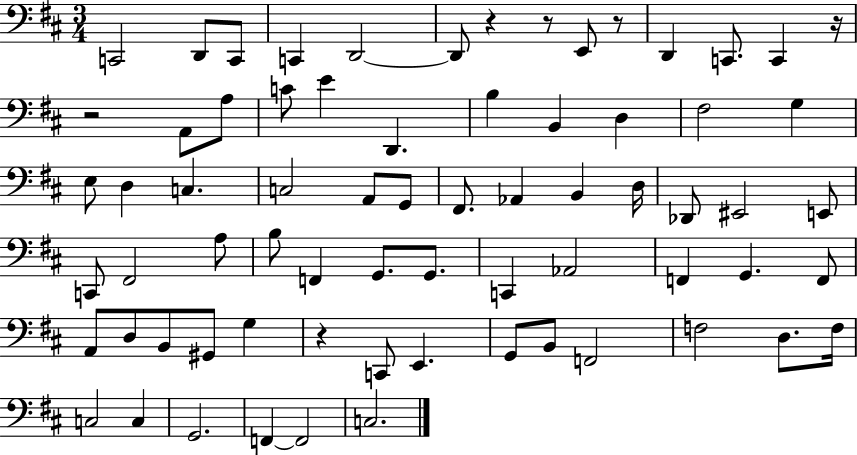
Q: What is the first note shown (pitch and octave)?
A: C2